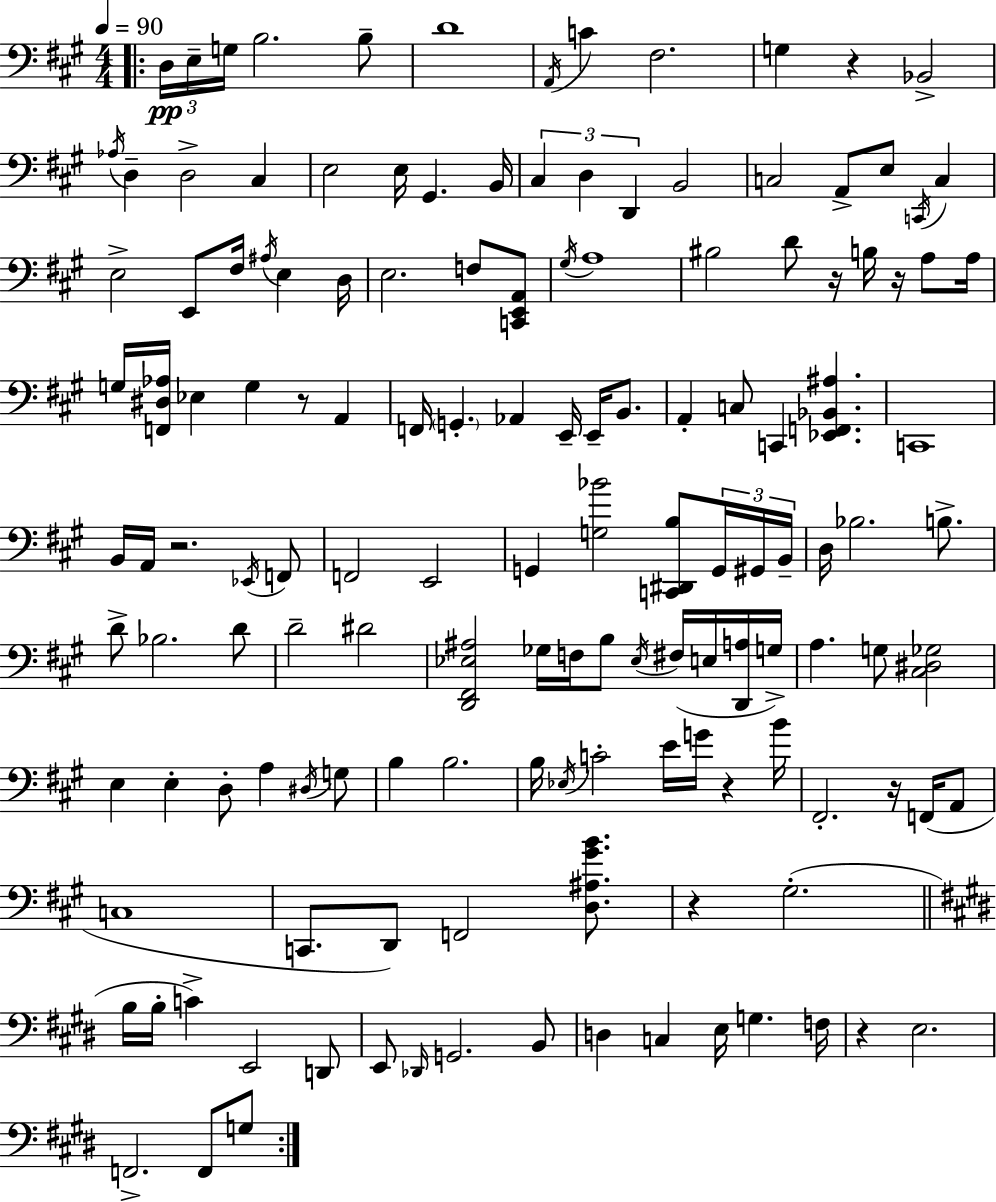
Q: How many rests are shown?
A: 9